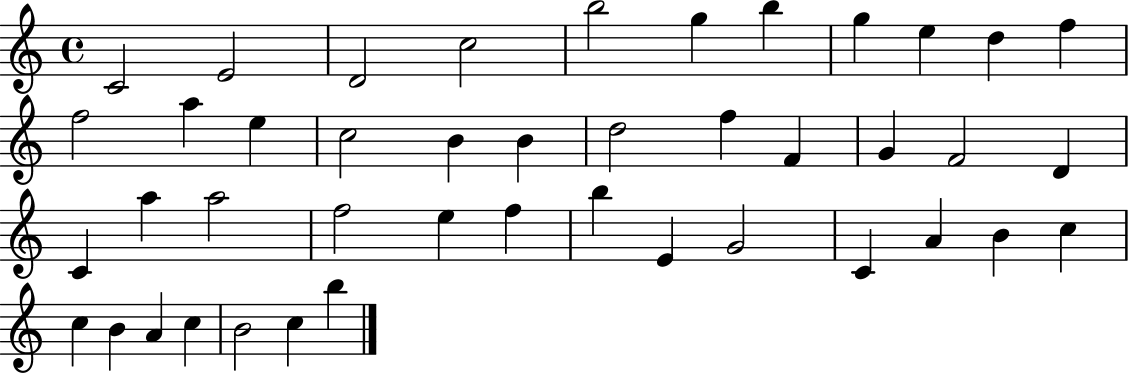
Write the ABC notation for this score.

X:1
T:
M:C
L:1/8
K:C
C4 E4 | D4 c4 | b4 g2 b2 | g2 e2 d2 f2 |
f4 a2 e2 | c4 B2 B2 | d4 f2 F2 | G2 F4 D2 |
C2 a2 a4 | f4 e2 f2 | b2 E2 G4 | C2 A2 B2 c2 |
c2 B2 A2 c2 | B4 c2 b2 |]